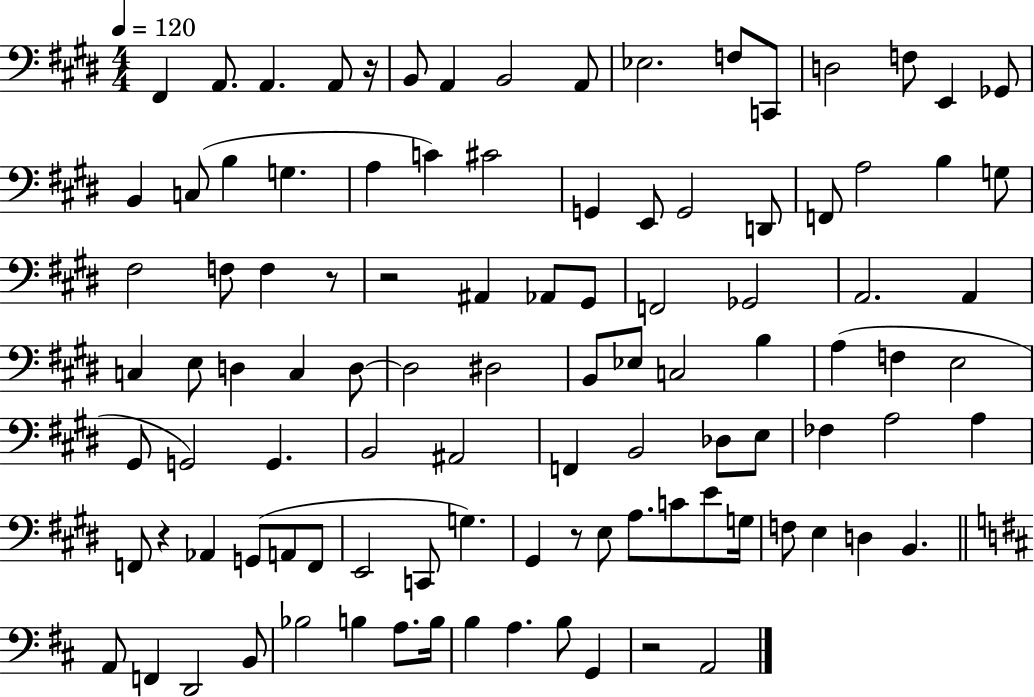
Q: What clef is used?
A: bass